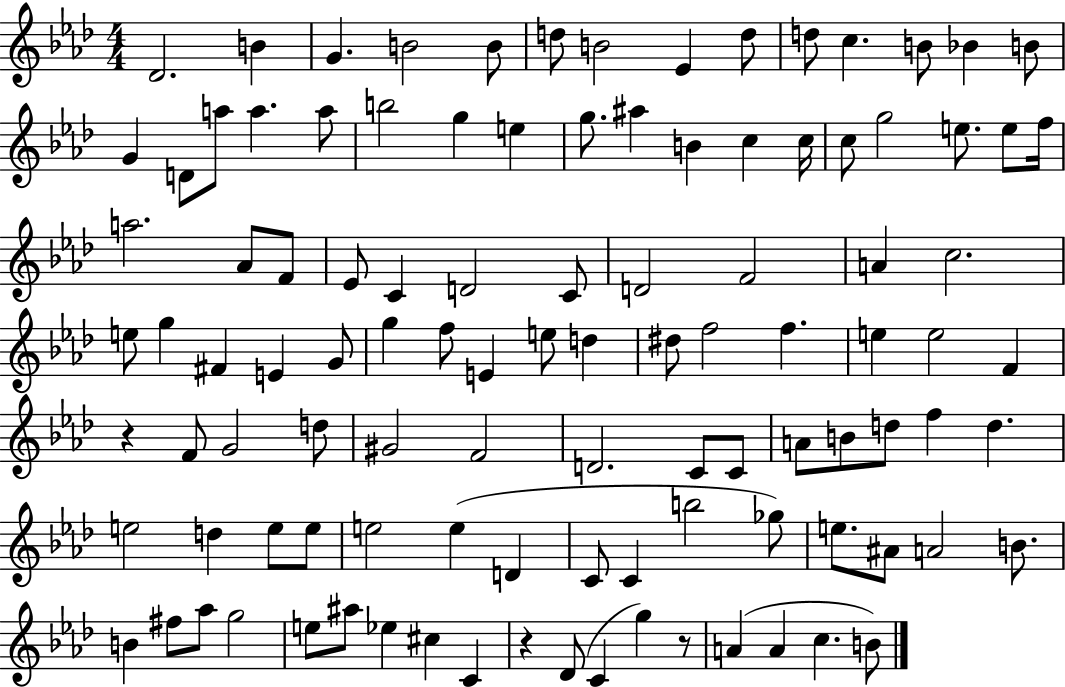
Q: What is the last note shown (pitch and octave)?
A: B4